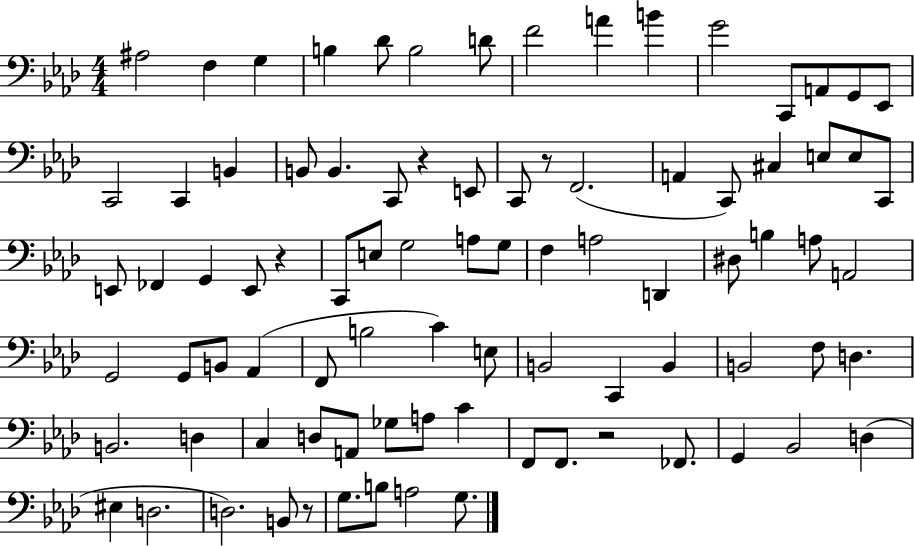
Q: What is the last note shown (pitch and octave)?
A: G3